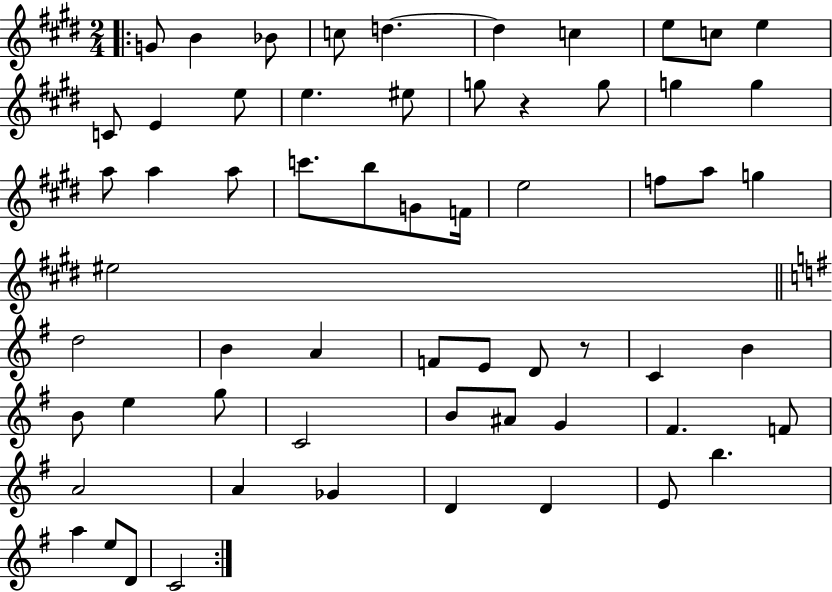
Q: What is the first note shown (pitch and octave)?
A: G4